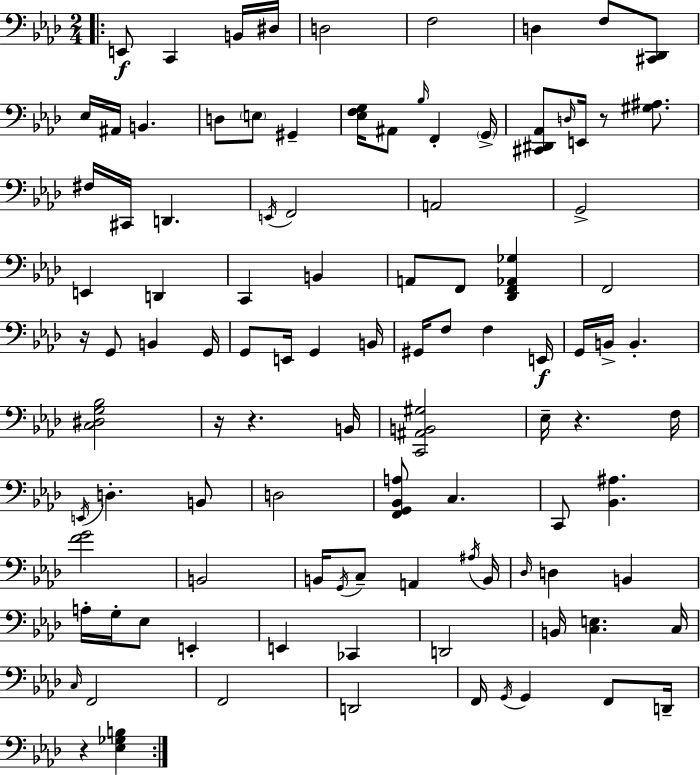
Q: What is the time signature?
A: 2/4